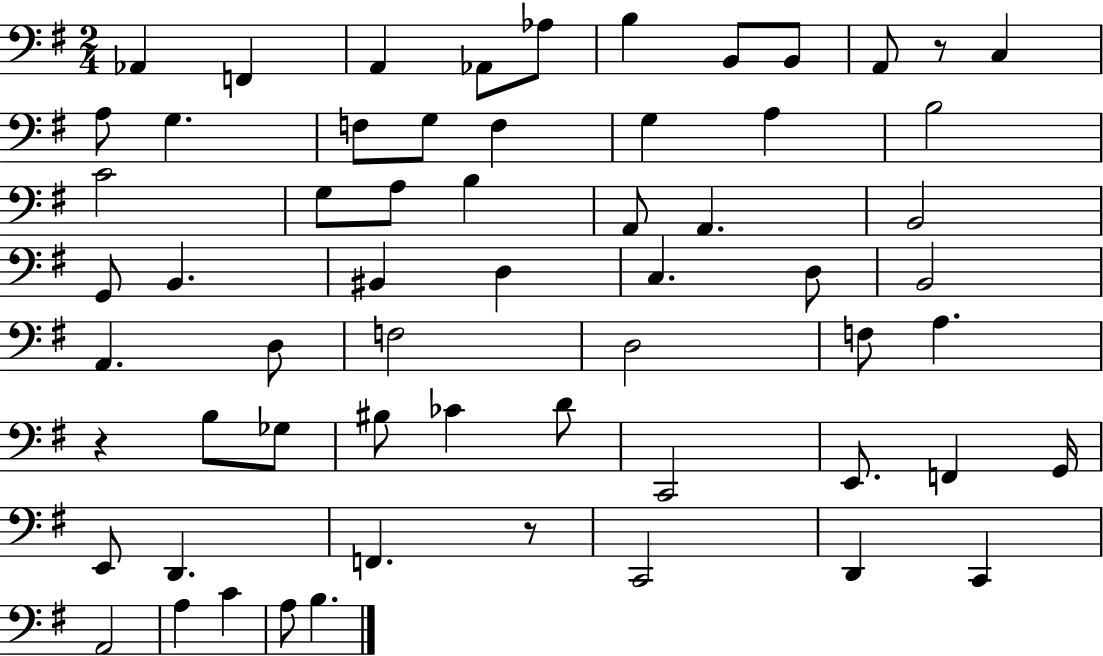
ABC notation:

X:1
T:
M:2/4
L:1/8
K:G clef=bass
_A,,2 =F,,2 | A,,2 _A,, _A, | B,2 B,, B,, | A,, z C,2 |
A, G,3 | =F, G, =F,2 | G,2 A,2 | B,4 |
C4 | G, A, B,2 | A,, A,,3 | B,,4 |
G,, B,,3 | ^B,,2 D,2 | C,3 D, | B,,4 |
A,,3 D, | =F,4 | D,4 | =F, A,3 |
z2 B, _G, | ^B, _C2 D | C,,4 | E,,3/2 =F,,2 G,,/2 |
E,, D,,3 | =F,,3 z | C,,4 | D,,2 C,,2 |
A,,4 | A,2 C2 | A, B,3 |]